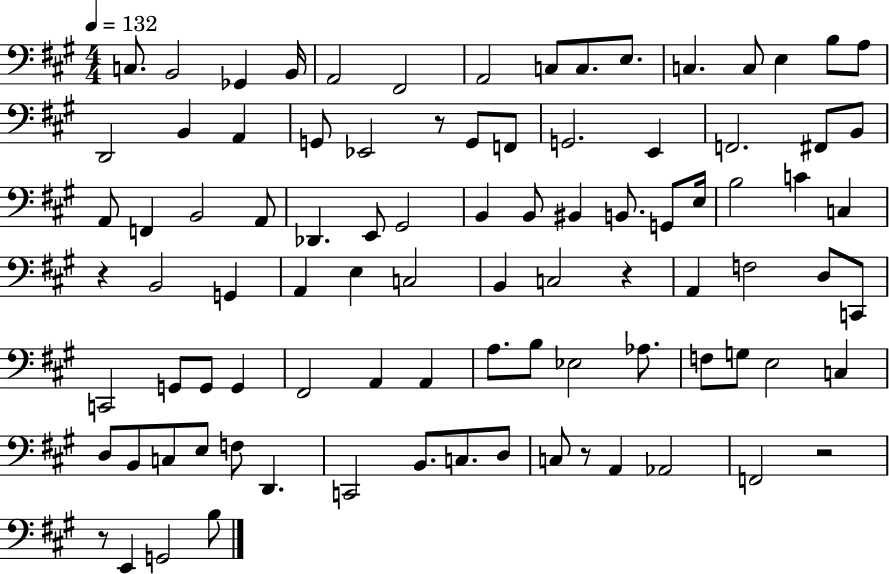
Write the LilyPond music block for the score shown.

{
  \clef bass
  \numericTimeSignature
  \time 4/4
  \key a \major
  \tempo 4 = 132
  c8. b,2 ges,4 b,16 | a,2 fis,2 | a,2 c8 c8. e8. | c4. c8 e4 b8 a8 | \break d,2 b,4 a,4 | g,8 ees,2 r8 g,8 f,8 | g,2. e,4 | f,2. fis,8 b,8 | \break a,8 f,4 b,2 a,8 | des,4. e,8 gis,2 | b,4 b,8 bis,4 b,8. g,8 e16 | b2 c'4 c4 | \break r4 b,2 g,4 | a,4 e4 c2 | b,4 c2 r4 | a,4 f2 d8 c,8 | \break c,2 g,8 g,8 g,4 | fis,2 a,4 a,4 | a8. b8 ees2 aes8. | f8 g8 e2 c4 | \break d8 b,8 c8 e8 f8 d,4. | c,2 b,8. c8. d8 | c8 r8 a,4 aes,2 | f,2 r2 | \break r8 e,4 g,2 b8 | \bar "|."
}